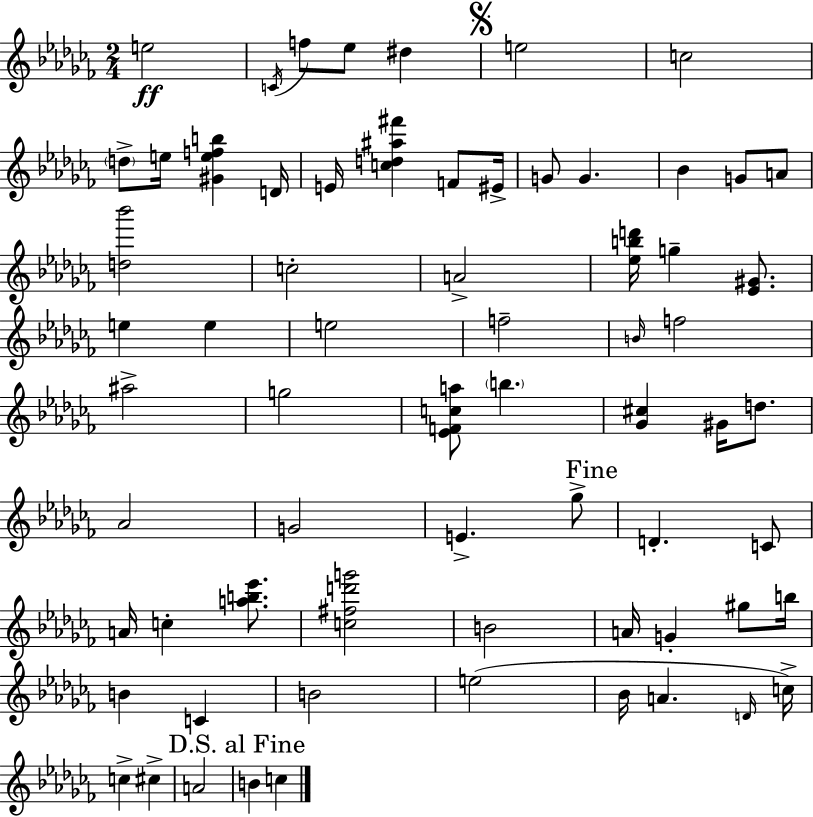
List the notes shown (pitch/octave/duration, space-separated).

E5/h {C4/s} F5/e Eb5/e D#5/q E5/h C5/h D5/e E5/s [G#4,E5,F5,B5]/q D4/s E4/s [C5,D5,A#5,F#6]/q F4/e E#4/s G4/e G4/q. Bb4/q G4/e A4/e [D5,Bb6]/h C5/h A4/h [Eb5,B5,D6]/s G5/q [Eb4,G#4]/e. E5/q E5/q E5/h F5/h {B4/s} F5/h A#5/h G5/h [Eb4,F4,C5,A5]/e B5/q. [Gb4,C#5]/q G#4/s D5/e. Ab4/h G4/h E4/q. Gb5/e D4/q. C4/e A4/s C5/q [A5,B5,Eb6]/e. [C5,F#5,D6,G6]/h B4/h A4/s G4/q G#5/e B5/s B4/q C4/q B4/h E5/h Bb4/s A4/q. {D4/s} C5/s C5/q C#5/q A4/h B4/q C5/q